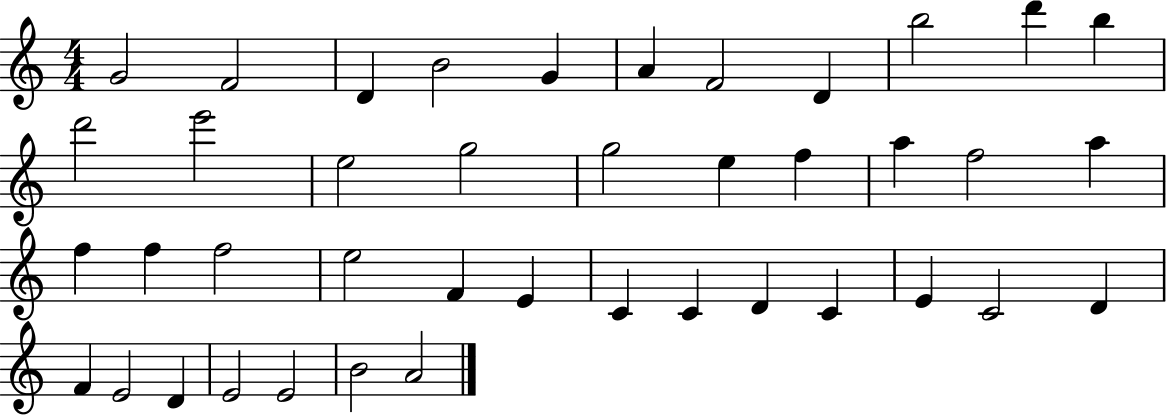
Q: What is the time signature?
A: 4/4